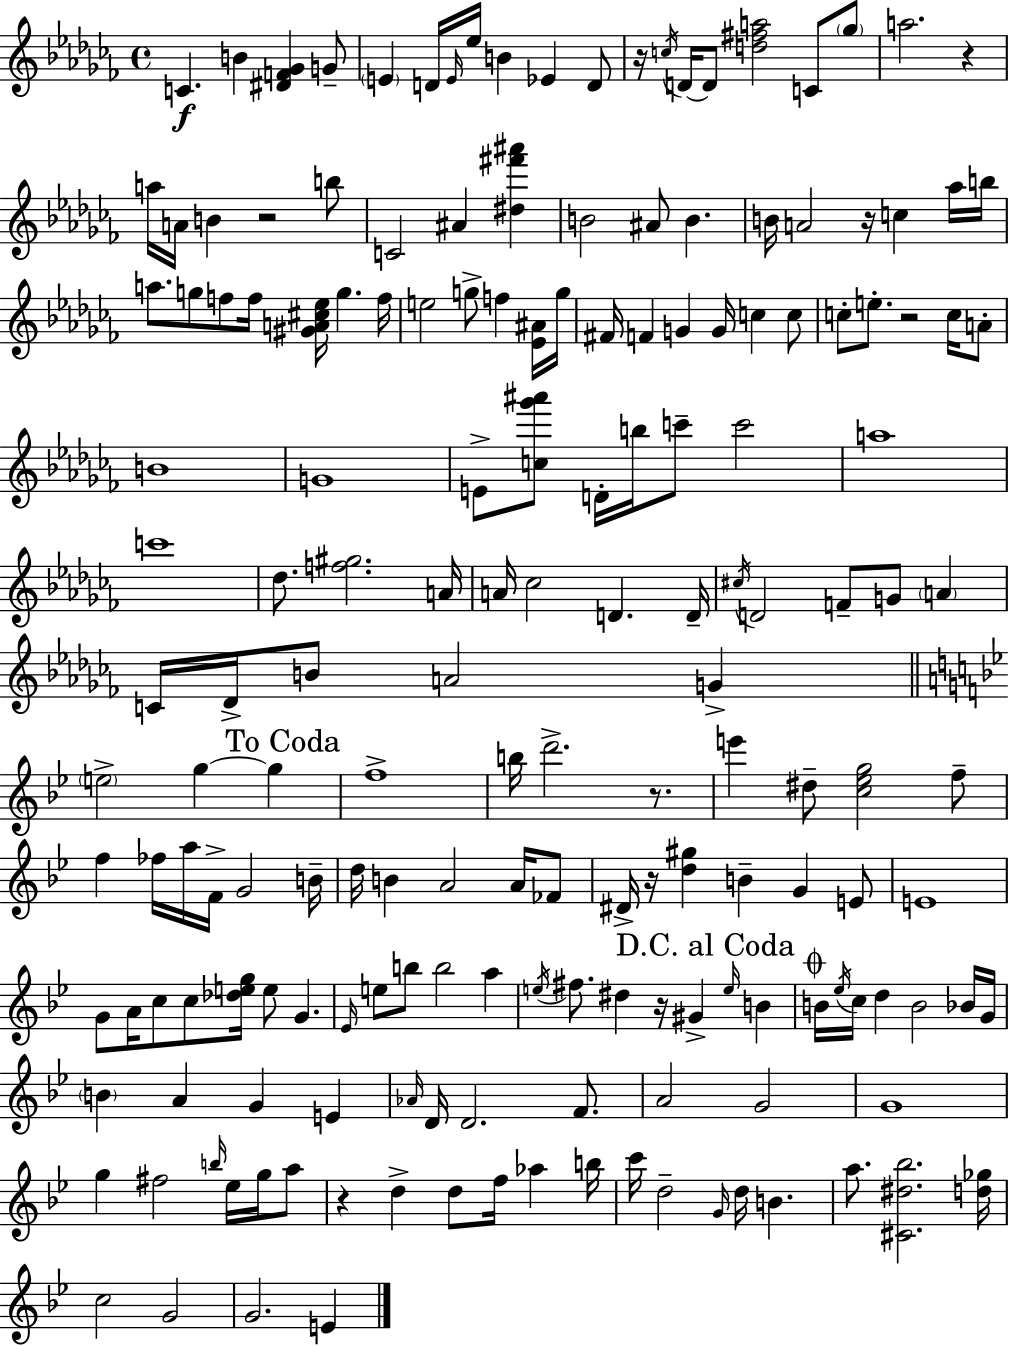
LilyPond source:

{
  \clef treble
  \time 4/4
  \defaultTimeSignature
  \key aes \minor
  c'4.\f b'4 <dis' f' ges'>4 g'8-- | \parenthesize e'4 d'16 \grace { e'16 } ees''16 b'4 ees'4 d'8 | r16 \acciaccatura { c''16 } d'16~ d'8 <d'' fis'' a''>2 c'8 \parenthesize ges''8 | a''2. r4 | \break a''16 a'16 b'4 r2 b''8 | c'2 ais'4 <dis'' fis''' ais'''>4 | b'2 ais'8 b'4. | b'16 a'2 r16 c''4 aes''16 b''16 | \break a''8. g''8 f''8 f''16 <gis' a' cis'' ees''>16 g''4. f''16 | e''2 g''8-> f''4 <ees' ais'>16 g''16 | fis'16 f'4 g'4 g'16 c''4 c''8 | c''8-. e''8.-. r2 c''16 a'8-. | \break b'1 | g'1 | e'8-> <c'' ges''' ais'''>8 d'16-. b''16 c'''8-- c'''2 | a''1 | \break c'''1 | des''8. <f'' gis''>2. a'16 | a'16 ces''2 d'4. d'16-- | \acciaccatura { cis''16 } d'2 f'8-- g'8 \parenthesize a'4 | \break c'16 des'16-> b'8 a'2 g'4-> | \bar "||" \break \key bes \major \parenthesize e''2-> g''4~ g''4 | \once \override Score.RehearsalMark.break-visibility = #begin-of-line-invisible \once \override Score.RehearsalMark.self-alignment-X = #RIGHT \mark "To Coda" f''1-> | b''16 d'''2.-> r8. | e'''4 dis''8-- <c'' ees'' g''>2 f''8-- | \break f''4 fes''16 a''16 f'16-> g'2 b'16-- | d''16 b'4 a'2 a'16 fes'8 | dis'16-> r16 <d'' gis''>4 b'4-- g'4 e'8 | e'1 | \break g'8 a'16 c''8 c''8 <des'' e'' g''>16 e''8 g'4. | \grace { ees'16 } e''8 b''8 b''2 a''4 | \acciaccatura { e''16 } fis''8. dis''4 r16 gis'4-> \grace { e''16 } b'4 | \once \override Score.RehearsalMark.break-visibility = #begin-of-line-invisible \once \override Score.RehearsalMark.self-alignment-X = #RIGHT \mark "D.C. al Coda" <>^\markup { \musicglyph "scripts.coda" } b'16 \acciaccatura { ees''16 } c''16 d''4 b'2 bes'16 g'16 | \break \parenthesize b'4 a'4 g'4 e'4 | \grace { aes'16 } d'16 d'2. f'8. | a'2 g'2 | g'1 | \break g''4 fis''2 \grace { b''16 } ees''16 g''16 a''8 | r4 d''4-> d''8 f''16 aes''4 b''16 | c'''16 d''2-- \grace { g'16 } d''16 b'4. | a''8. <cis' dis'' bes''>2. <d'' ges''>16 | \break c''2 g'2 | g'2. e'4 | \bar "|."
}